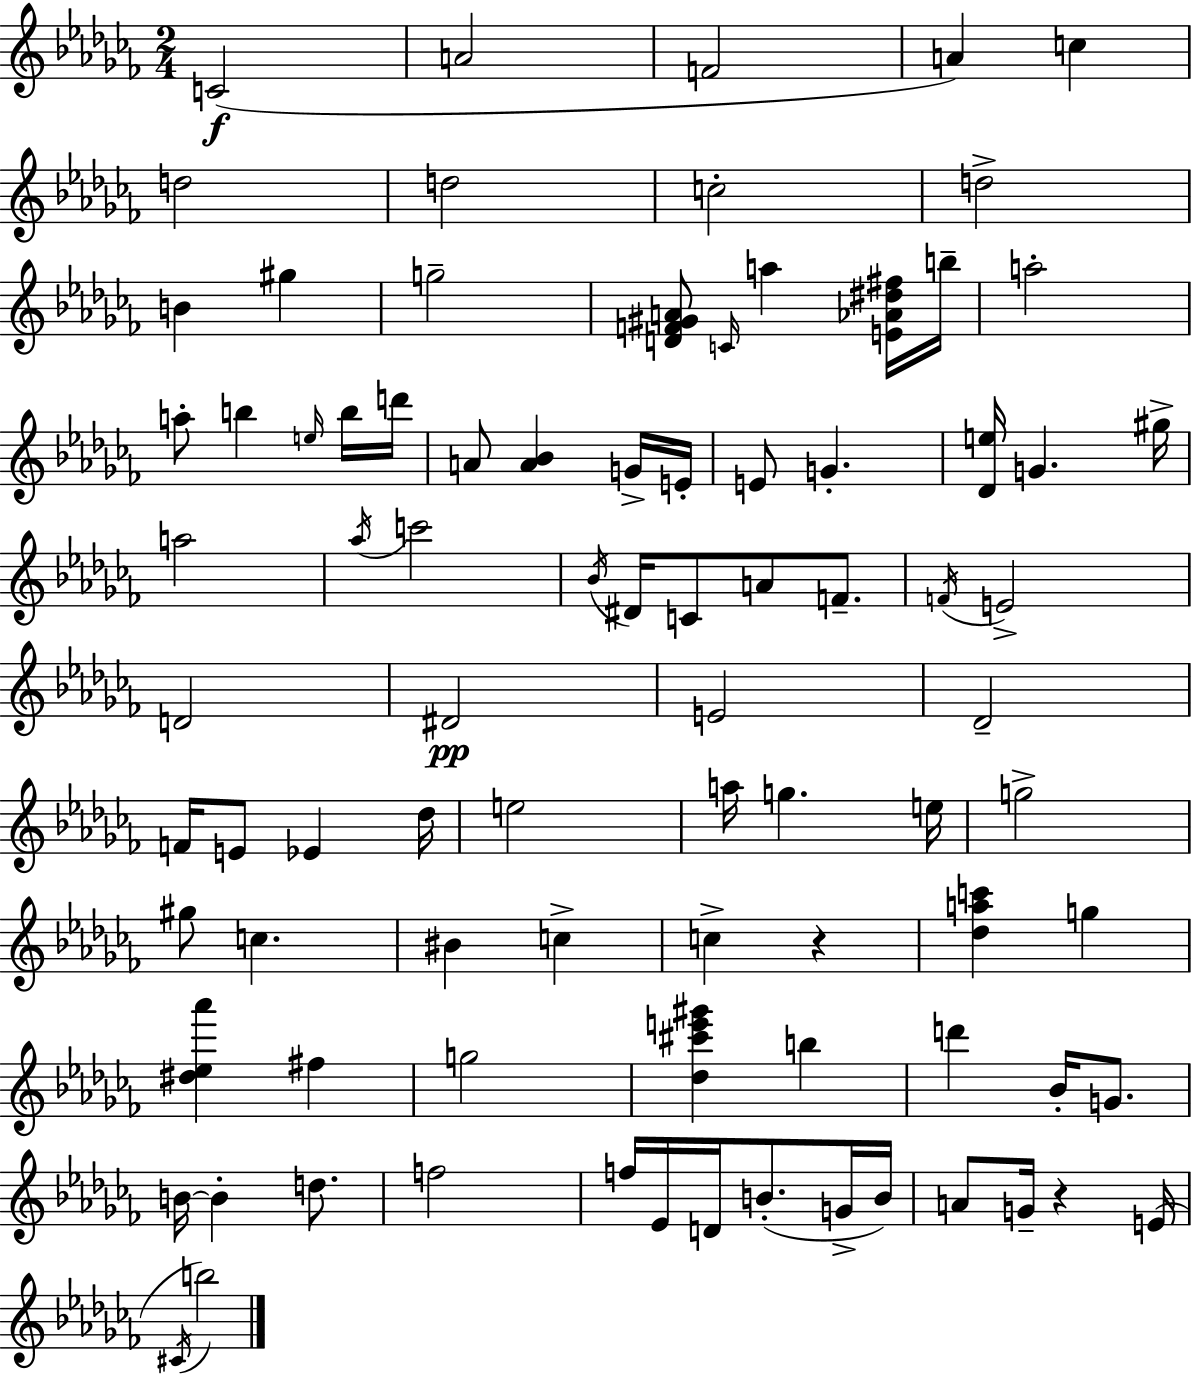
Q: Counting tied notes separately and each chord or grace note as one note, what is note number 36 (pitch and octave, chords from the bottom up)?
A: Bb4